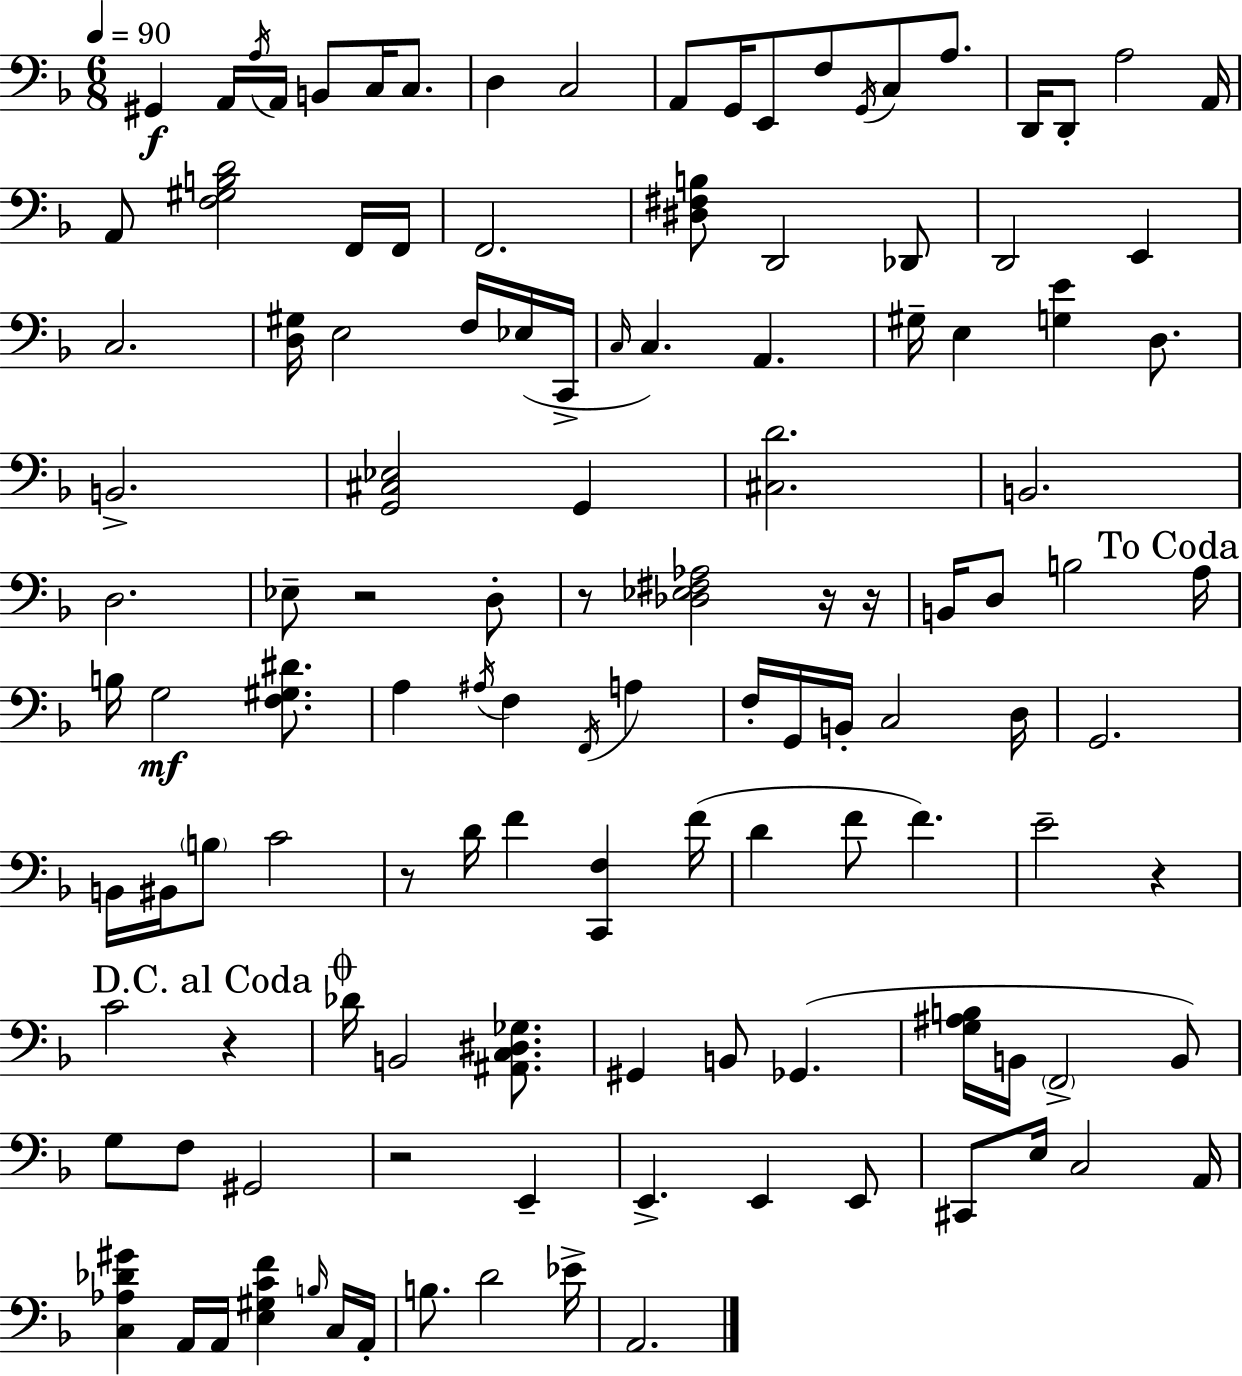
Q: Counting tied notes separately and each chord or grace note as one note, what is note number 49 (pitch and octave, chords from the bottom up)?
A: D3